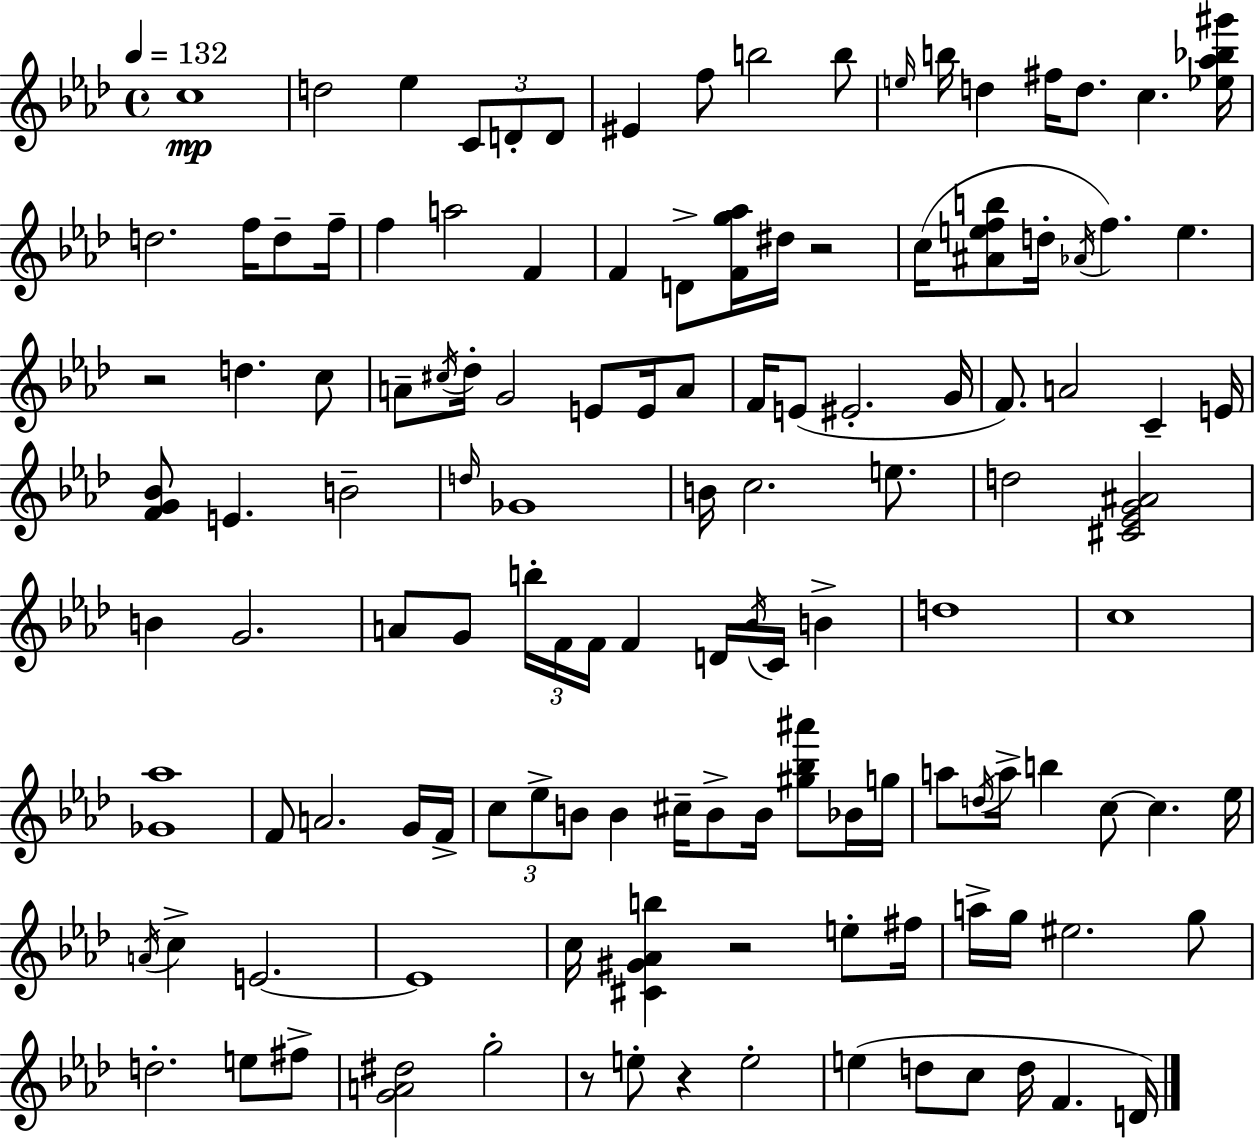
{
  \clef treble
  \time 4/4
  \defaultTimeSignature
  \key f \minor
  \tempo 4 = 132
  c''1\mp | d''2 ees''4 \tuplet 3/2 { c'8 d'8-. d'8 } | eis'4 f''8 b''2 b''8 | \grace { e''16 } b''16 d''4 fis''16 d''8. c''4. <ees'' aes'' bes'' gis'''>16 | \break d''2. f''16 d''8-- f''16-- | f''4 a''2 f'4 | f'4 d'8-> <f' g'' aes''>16 dis''16 r2 | c''16( <ais' e'' f'' b''>8 d''16-. \acciaccatura { aes'16 }) f''4. e''4. | \break r2 d''4. c''8 | a'8-- \acciaccatura { cis''16 } des''16-. g'2 e'8 e'16 a'8 | f'16 e'8( eis'2.-. g'16 | f'8.) a'2 c'4-- e'16 | \break <f' g' bes'>8 e'4. b'2-- | \grace { d''16 } ges'1 | b'16 c''2. e''8. | d''2 <cis' ees' g' ais'>2 | \break b'4 g'2. | a'8 g'8 \tuplet 3/2 { b''16-. f'16 f'16 } f'4 d'16 \acciaccatura { bes'16 } c'16 b'4-> | d''1 | c''1 | \break <ges' aes''>1 | f'8 a'2. g'16 f'16-> | \tuplet 3/2 { c''8 ees''8-> b'8 } b'4 cis''16-- b'8-> b'16 <gis'' bes'' ais'''>8 bes'16 g''16 | a''8 \acciaccatura { d''16 } a''16-> b''4 c''8~ c''4. ees''16 | \break \acciaccatura { a'16 } c''4-> e'2.~ | e'1 | c''16 <cis' gis' aes' b''>4 r2 e''8-. fis''16 | a''16-> g''16 eis''2. g''8 | \break d''2.-. e''8 fis''8-> | <g' a' dis''>2 g''2-. | r8 e''8-. r4 e''2-. | e''4( d''8 c''8 d''16 f'4. d'16) | \break \bar "|."
}